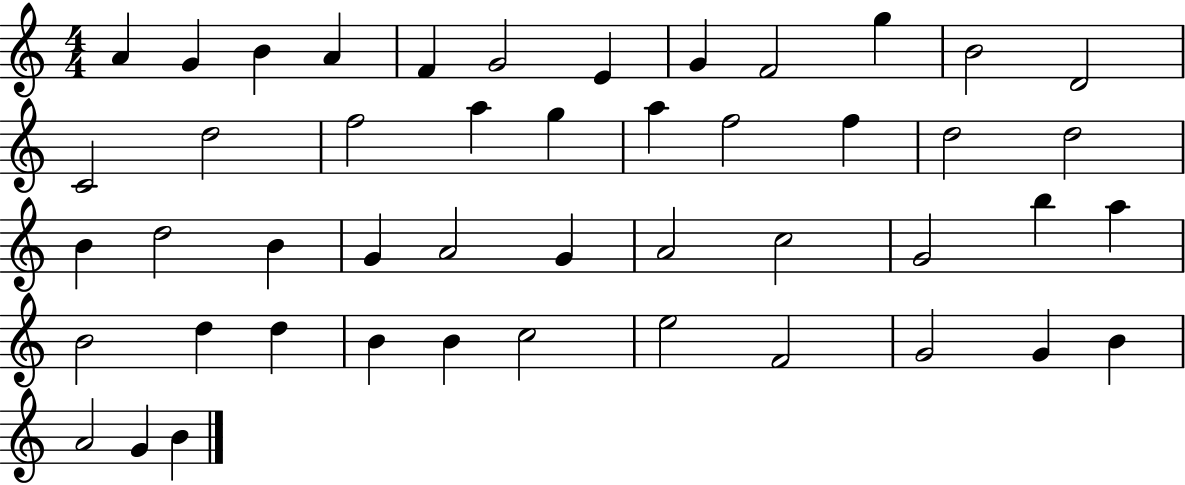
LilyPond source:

{
  \clef treble
  \numericTimeSignature
  \time 4/4
  \key c \major
  a'4 g'4 b'4 a'4 | f'4 g'2 e'4 | g'4 f'2 g''4 | b'2 d'2 | \break c'2 d''2 | f''2 a''4 g''4 | a''4 f''2 f''4 | d''2 d''2 | \break b'4 d''2 b'4 | g'4 a'2 g'4 | a'2 c''2 | g'2 b''4 a''4 | \break b'2 d''4 d''4 | b'4 b'4 c''2 | e''2 f'2 | g'2 g'4 b'4 | \break a'2 g'4 b'4 | \bar "|."
}